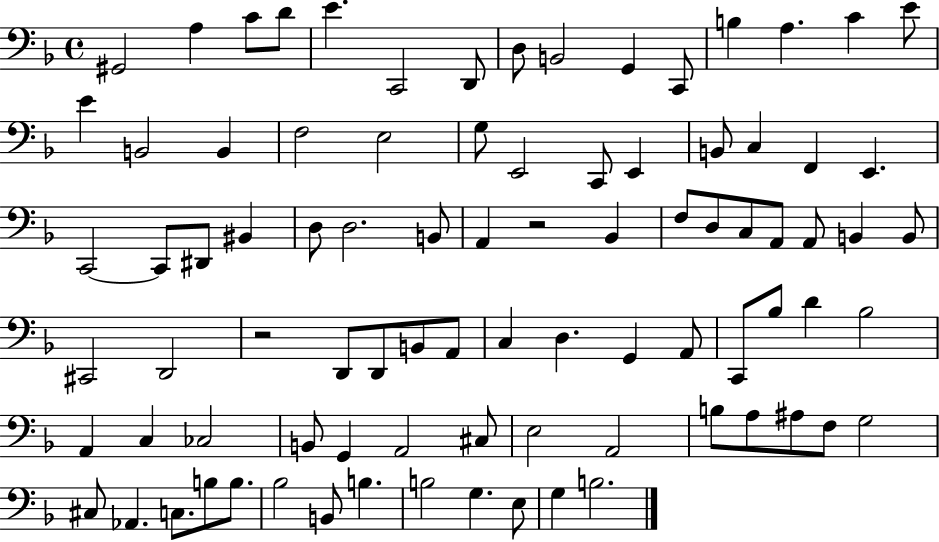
G#2/h A3/q C4/e D4/e E4/q. C2/h D2/e D3/e B2/h G2/q C2/e B3/q A3/q. C4/q E4/e E4/q B2/h B2/q F3/h E3/h G3/e E2/h C2/e E2/q B2/e C3/q F2/q E2/q. C2/h C2/e D#2/e B#2/q D3/e D3/h. B2/e A2/q R/h Bb2/q F3/e D3/e C3/e A2/e A2/e B2/q B2/e C#2/h D2/h R/h D2/e D2/e B2/e A2/e C3/q D3/q. G2/q A2/e C2/e Bb3/e D4/q Bb3/h A2/q C3/q Cb3/h B2/e G2/q A2/h C#3/e E3/h A2/h B3/e A3/e A#3/e F3/e G3/h C#3/e Ab2/q. C3/e. B3/e B3/e. Bb3/h B2/e B3/q. B3/h G3/q. E3/e G3/q B3/h.